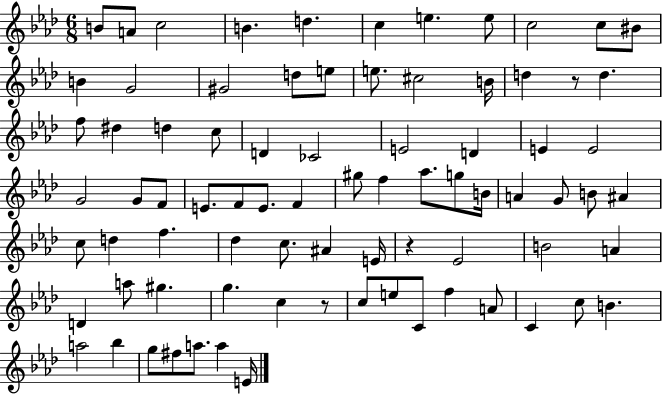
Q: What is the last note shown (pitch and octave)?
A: E4